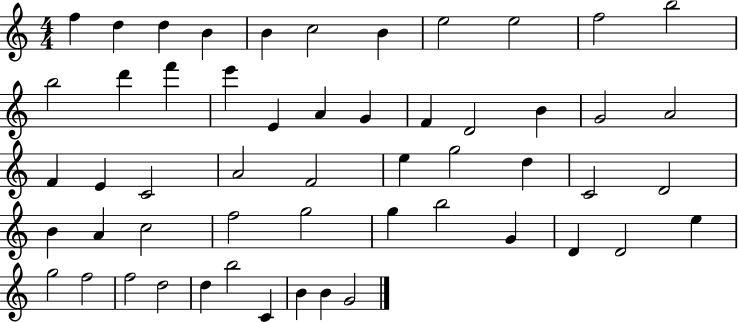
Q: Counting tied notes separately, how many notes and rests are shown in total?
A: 54